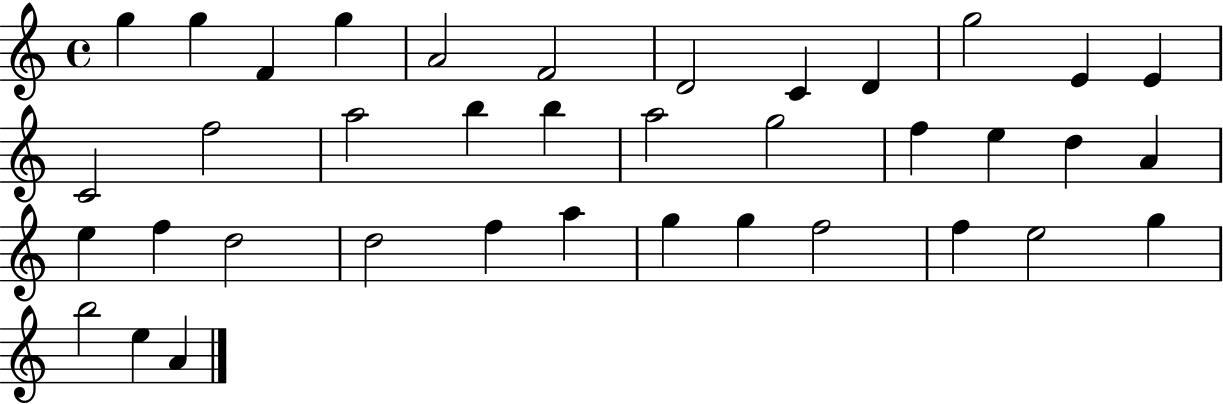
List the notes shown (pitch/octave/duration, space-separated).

G5/q G5/q F4/q G5/q A4/h F4/h D4/h C4/q D4/q G5/h E4/q E4/q C4/h F5/h A5/h B5/q B5/q A5/h G5/h F5/q E5/q D5/q A4/q E5/q F5/q D5/h D5/h F5/q A5/q G5/q G5/q F5/h F5/q E5/h G5/q B5/h E5/q A4/q